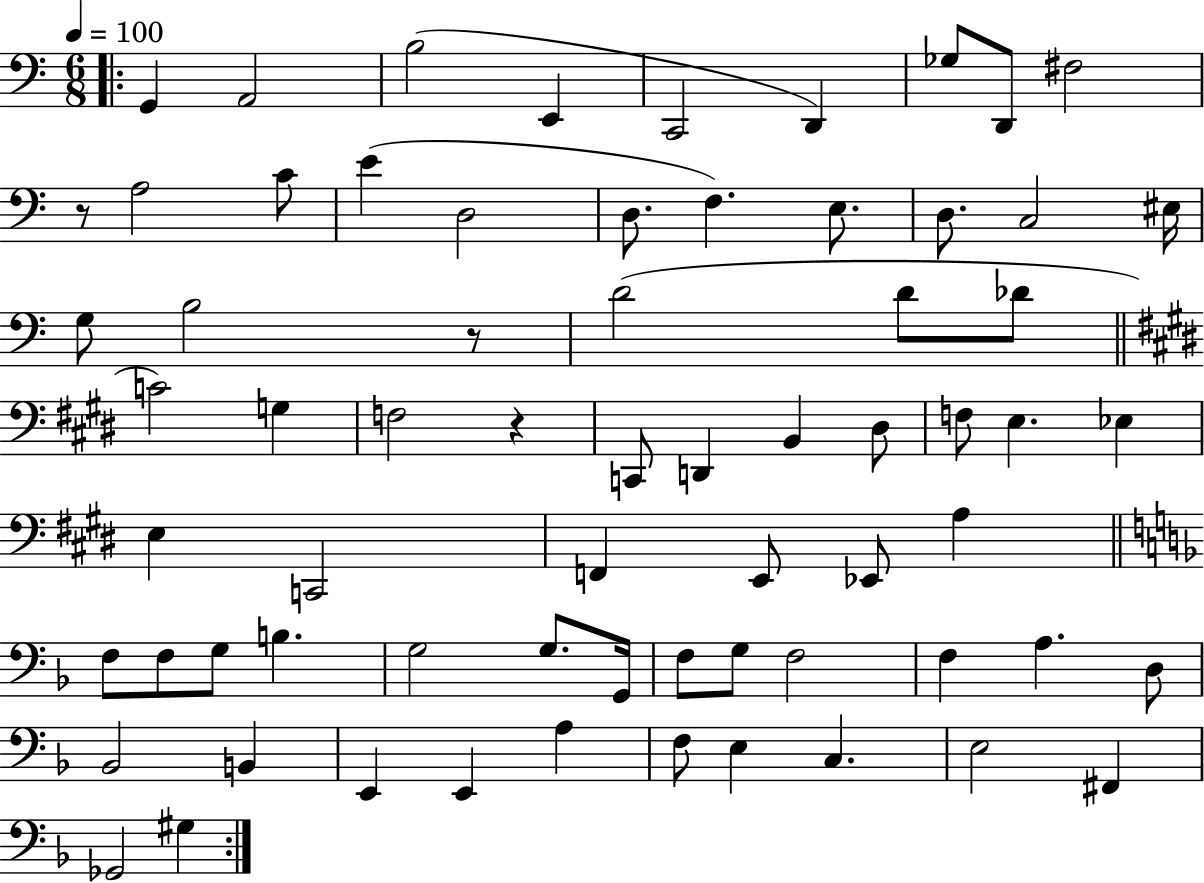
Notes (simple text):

G2/q A2/h B3/h E2/q C2/h D2/q Gb3/e D2/e F#3/h R/e A3/h C4/e E4/q D3/h D3/e. F3/q. E3/e. D3/e. C3/h E#3/s G3/e B3/h R/e D4/h D4/e Db4/e C4/h G3/q F3/h R/q C2/e D2/q B2/q D#3/e F3/e E3/q. Eb3/q E3/q C2/h F2/q E2/e Eb2/e A3/q F3/e F3/e G3/e B3/q. G3/h G3/e. G2/s F3/e G3/e F3/h F3/q A3/q. D3/e Bb2/h B2/q E2/q E2/q A3/q F3/e E3/q C3/q. E3/h F#2/q Gb2/h G#3/q